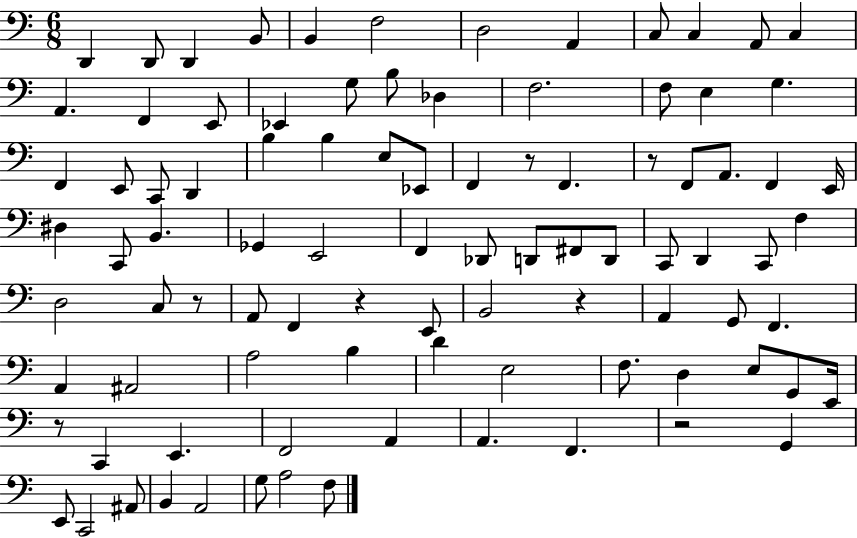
{
  \clef bass
  \numericTimeSignature
  \time 6/8
  \key c \major
  d,4 d,8 d,4 b,8 | b,4 f2 | d2 a,4 | c8 c4 a,8 c4 | \break a,4. f,4 e,8 | ees,4 g8 b8 des4 | f2. | f8 e4 g4. | \break f,4 e,8 c,8 d,4 | b4 b4 e8 ees,8 | f,4 r8 f,4. | r8 f,8 a,8. f,4 e,16 | \break dis4 c,8 b,4. | ges,4 e,2 | f,4 des,8 d,8 fis,8 d,8 | c,8 d,4 c,8 f4 | \break d2 c8 r8 | a,8 f,4 r4 e,8 | b,2 r4 | a,4 g,8 f,4. | \break a,4 ais,2 | a2 b4 | d'4 e2 | f8. d4 e8 g,8 e,16 | \break r8 c,4 e,4. | f,2 a,4 | a,4. f,4. | r2 g,4 | \break e,8 c,2 ais,8 | b,4 a,2 | g8 a2 f8 | \bar "|."
}